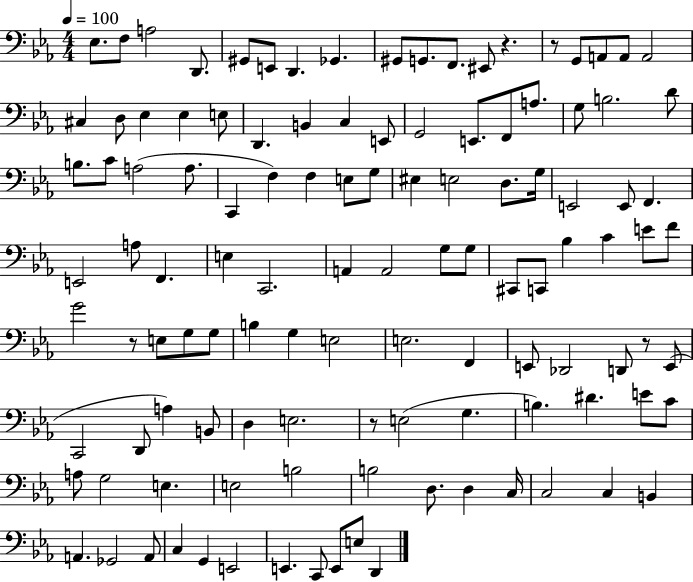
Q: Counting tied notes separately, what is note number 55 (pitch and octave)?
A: A2